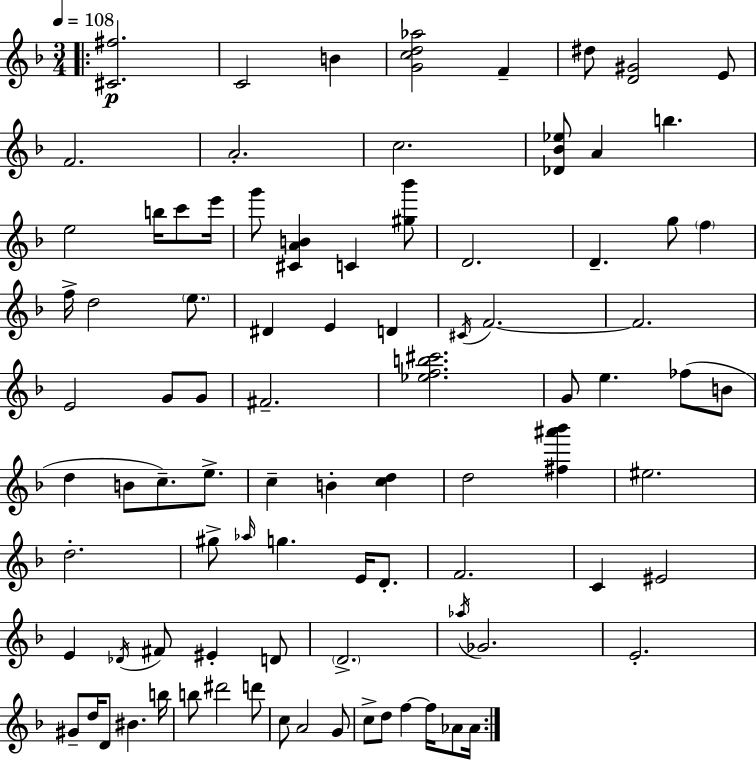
X:1
T:
M:3/4
L:1/8
Q:1/4=108
K:Dm
|: !p![^C^f]6 | C4 =B2 | [Gcd_a]4 !tenuto!F2 | ^d [=D^G]4 E |
F6 | .A6 | c6 | [_DB_e] A2 =b3 |
e4 =b/2 c' e'/2 | g' [^CA=B]2 =C2 [^g_b'] | D6 | !tenuto!D3 g f2 |
!accent!f/2 d4 e3/2 | ^D2 E2 =D2 | {/^C/2} F6- | F6 |
E4 G G | !tenuto!^F6 | [_ef=b^c']6 | G e3 (_f =B |
d2 =B !tenuto!c3/2) !accent!e3/2 | !tenuto!c2 .=B2 [cd]2 | d4 [^f^a'b']2 | ^e6 |
.d6 | !accent!^g {_a/2} =g3 E/2 .D3/2 | F6 | C2 ^E4 |
E2 {/_D/2} ^F .^E2 =D | !accent!D6 | {/_a/2} _G6 | .E6 |
!tenuto!^G d/2 D ^B3 =b/2 | =b ^d'4 =d' | c A4 G | !accent!c d f2- f/2 _A _A/2 :|